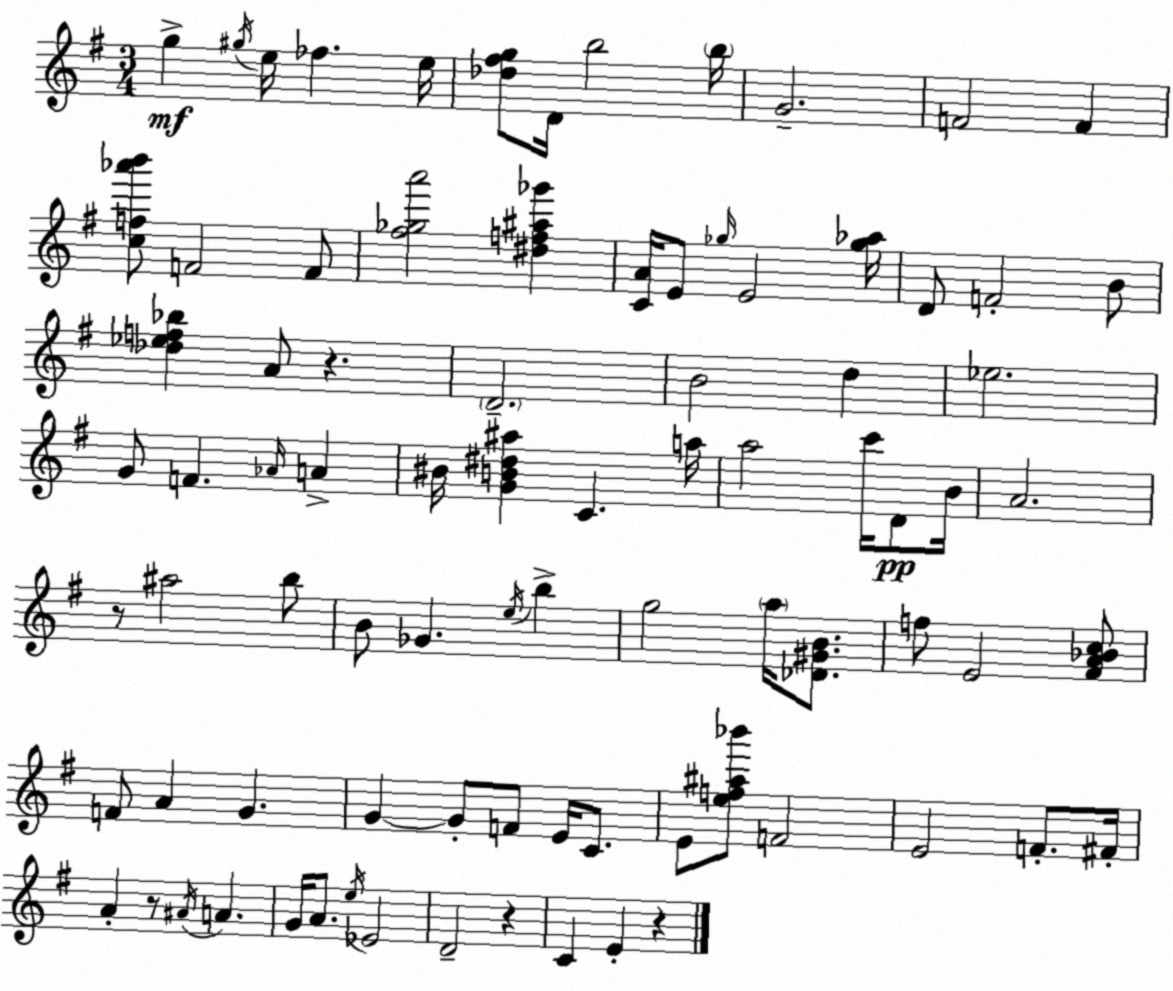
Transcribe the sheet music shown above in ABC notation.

X:1
T:
M:3/4
L:1/8
K:G
!mf!!accent!g2 {/^g/2} e/2 _f3 e/2 | [_dfg] =D/2 b4 b/2 | !tenuto!G6 | =F4 =F2 |
[c=f_a'b'] =F4 =F | [f_ga']4 [^d=f^a_g']2 | [CA]/2 E {_g/2} E4 [_g_a]/2 | D .=F4 B |
[_d_e=f_b]2 A z3 | !tenuto!D6 | B4 d2 | _e6 |
G =F3 {_A/2} !accent!=A2 | ^B/2 [G=B^d^a]2 C3 =a/2 | a4 c'/2 !pp!D B/2 | A6 |
z ^a4 b | B _G3 {/e/2} !accent!b2 | g4 a/2 [_D^GB]3/2 | =f E4 [^FA_Bc] |
=F A2 G3 | G2- .G =F E/2 C3/2 | E [e=f^a_b'] =F4 | E4 .=F3/2 .^F/2 |
.A2 z {/^A/2} =A3 | G/2 A3/2 {/e/2} _E4 | !tenuto!D4 z2 | C2 .E2 z2 |]